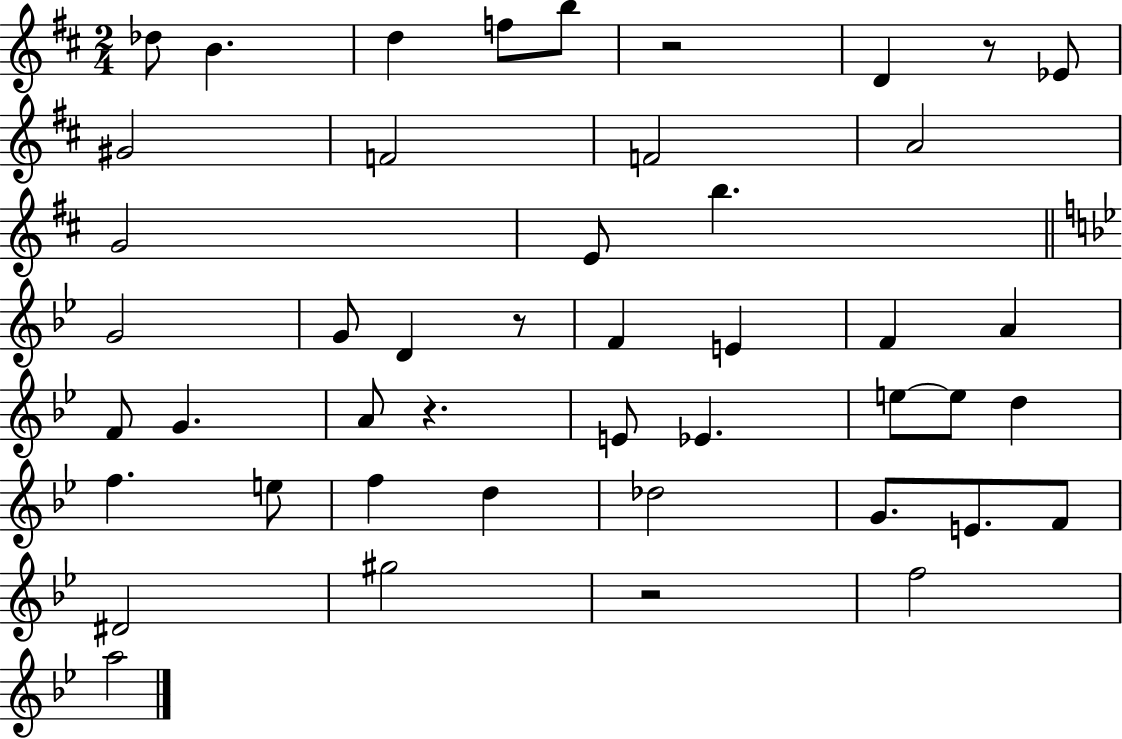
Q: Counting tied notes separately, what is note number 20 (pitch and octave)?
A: F4